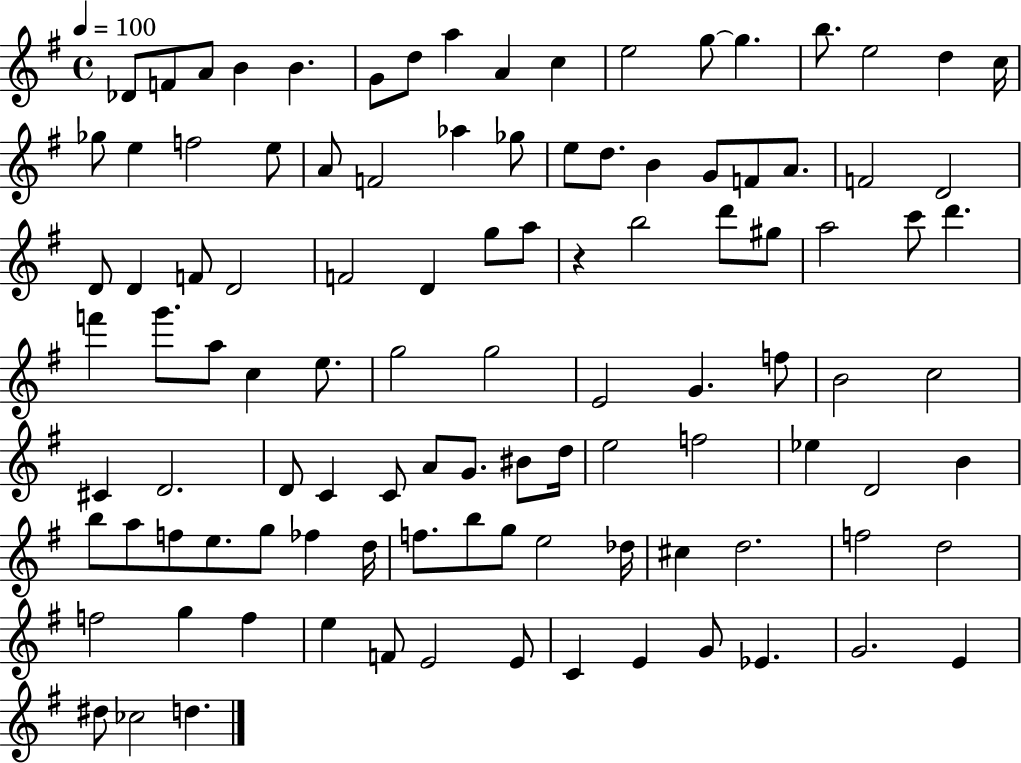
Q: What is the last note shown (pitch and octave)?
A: D5